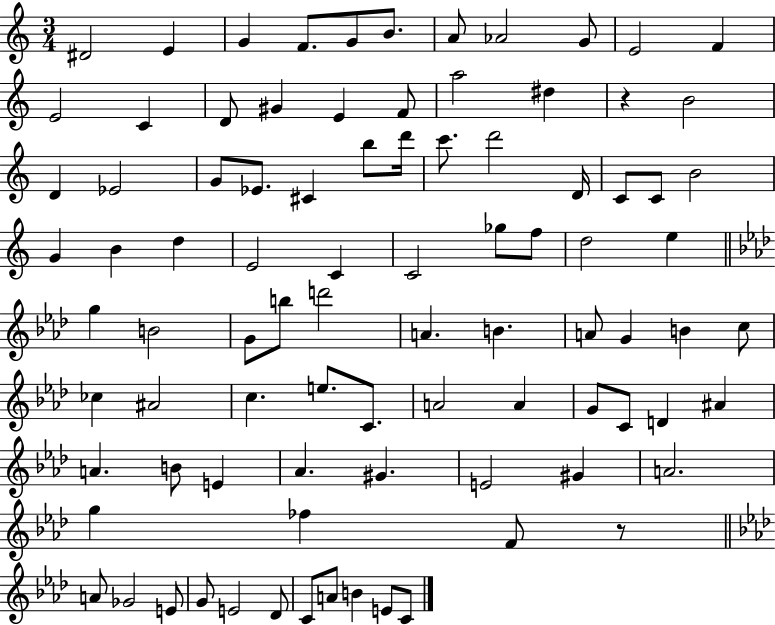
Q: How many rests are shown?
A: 2